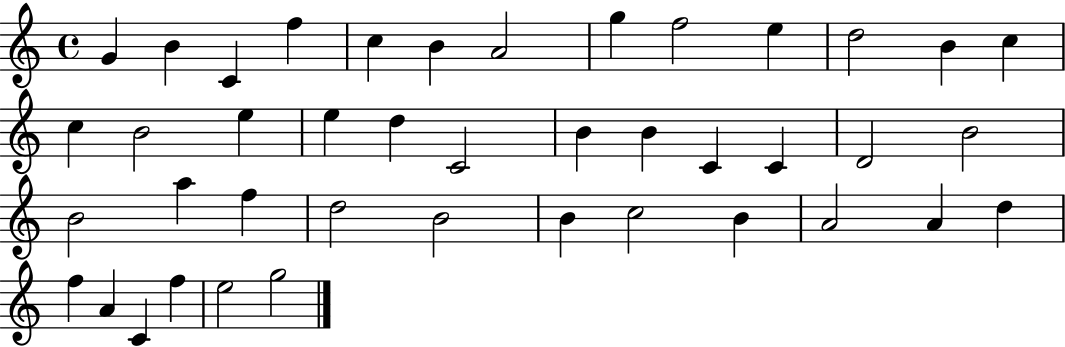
G4/q B4/q C4/q F5/q C5/q B4/q A4/h G5/q F5/h E5/q D5/h B4/q C5/q C5/q B4/h E5/q E5/q D5/q C4/h B4/q B4/q C4/q C4/q D4/h B4/h B4/h A5/q F5/q D5/h B4/h B4/q C5/h B4/q A4/h A4/q D5/q F5/q A4/q C4/q F5/q E5/h G5/h